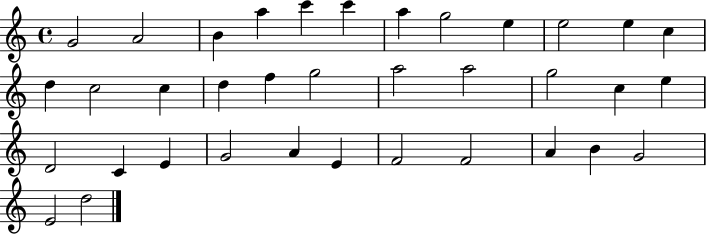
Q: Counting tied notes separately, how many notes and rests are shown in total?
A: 36